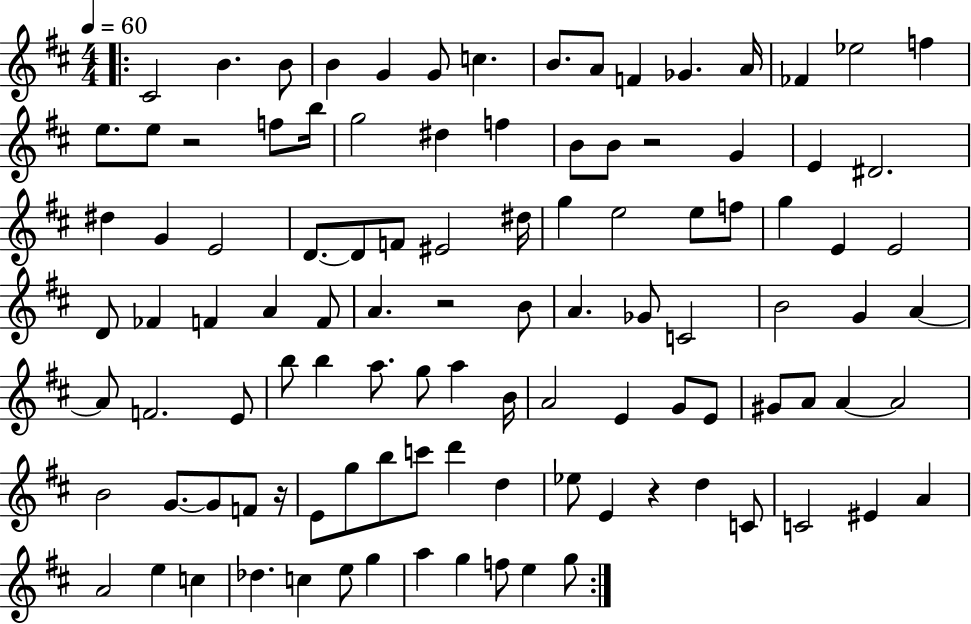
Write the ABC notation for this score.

X:1
T:
M:4/4
L:1/8
Q:1/4=60
K:D
|: C4 B3 B | B2 G2 G =c3 | B3/2 A =F2 _G3 A/2 | _F2 _e4 =f2 |
e3/2 e z4 =f b/2 | g4 ^d2 =f2 | B B z4 G2 | E2 ^D6 |
^d2 G2 E4 | D3/2- D =F ^E4 ^d/2 | g2 e4 e =f | g2 E2 E4 |
D _F2 =F2 A2 =F | A3 z4 B | A3 _G =C4 | B4 G2 A2- |
A =F6 E | b b2 a3/2 g a2 B/2 | A4 E2 G E | ^G A A2- A4 |
B4 G3/2- G =F z/2 | E g b =c' d'2 d2 | _e =E2 z2 d2 =C | =C4 ^E2 A2 |
A4 e2 =c2 | _d3 =c2 e g2 | a2 g2 =f e2 g :|